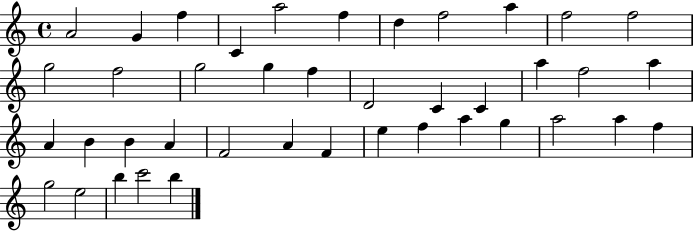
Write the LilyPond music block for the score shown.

{
  \clef treble
  \time 4/4
  \defaultTimeSignature
  \key c \major
  a'2 g'4 f''4 | c'4 a''2 f''4 | d''4 f''2 a''4 | f''2 f''2 | \break g''2 f''2 | g''2 g''4 f''4 | d'2 c'4 c'4 | a''4 f''2 a''4 | \break a'4 b'4 b'4 a'4 | f'2 a'4 f'4 | e''4 f''4 a''4 g''4 | a''2 a''4 f''4 | \break g''2 e''2 | b''4 c'''2 b''4 | \bar "|."
}